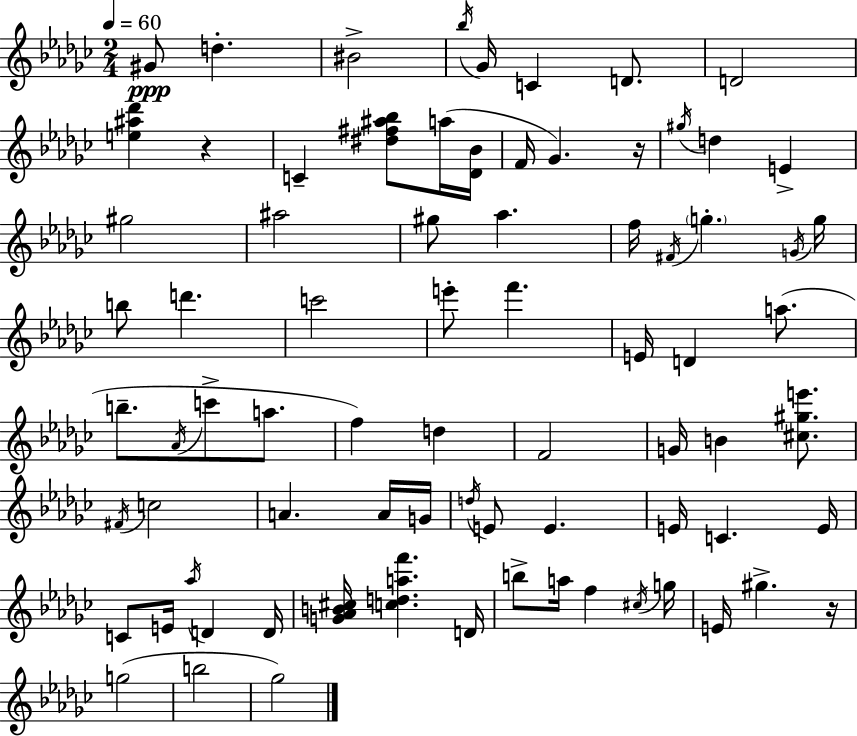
X:1
T:
M:2/4
L:1/8
Q:1/4=60
K:Ebm
!ppp!^G .=d3 | !accent!^B4 | {/b/2} G/2 =C2 =D3/2 | =D4 |
[=e^ad']2 z2 | !tenuto!=C2 [^d^f^ab] (=a/2 [_DB]/2 | F/2 G3) z/2 | {/^g/2} =d2 !accent!=E2 |
^g4 | ^a4 | ^g a3 | f/2 {/^F/2} .=g3 {/=G/2} =g/2 |
=b =d'3 | =c'4 | .=e' f'3 | =E/2 =D2 (=a3/2 |
!tenuto!=b3/2 {/A/2} !accent!=c' =a3/2 | f2) =d2 | F4 | =G/2 =B2 [^c^g=e']3/2 |
{/^F/2} =c4 | =A3 =A/2 =G/2 | {/=d/2} =E =E3 | =E/2 =C3 =E/2 |
=C =E/2 {/a/2} =D2 =D/2 | [=GA=B^c]/2 [=c=d=af']3 =D/2 | !accent!=b =a/2 f2 {/^c/2} =g/2 | =E/2 !accent!^g3 z/2 |
(=g4 | =b4 | g4) |]